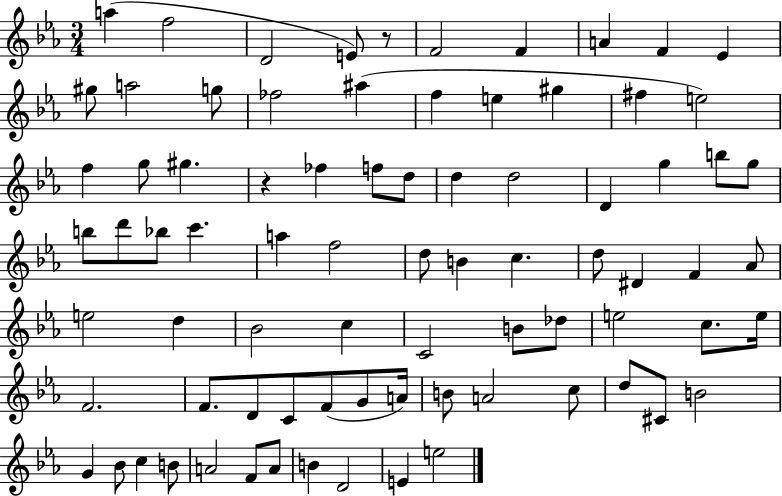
X:1
T:
M:3/4
L:1/8
K:Eb
(=a2 f4 | D4 =E) z | F4 F2 | =A2 F2 E2 |
^g =a4 =g | _f4 (^a2 | f2 =e2 ^g2 | ^f2 =e4) |
f2 g ^g3 | z2 _f2 =f d | d2 d4 | D2 g2 =b g |
=b d' _b c'3 | =a2 f4 | d =B2 c3 | d ^D2 F2 A |
=e4 d2 | B4 c2 | C4 =B _d | =e4 c3/2 =e/2 |
F6 | F3/2 D C (F G =A/2) | =B =A4 c | d ^C =B4 |
G2 B c2 =B | =A4 F =A | =B2 D4 | =E2 =e4 |]